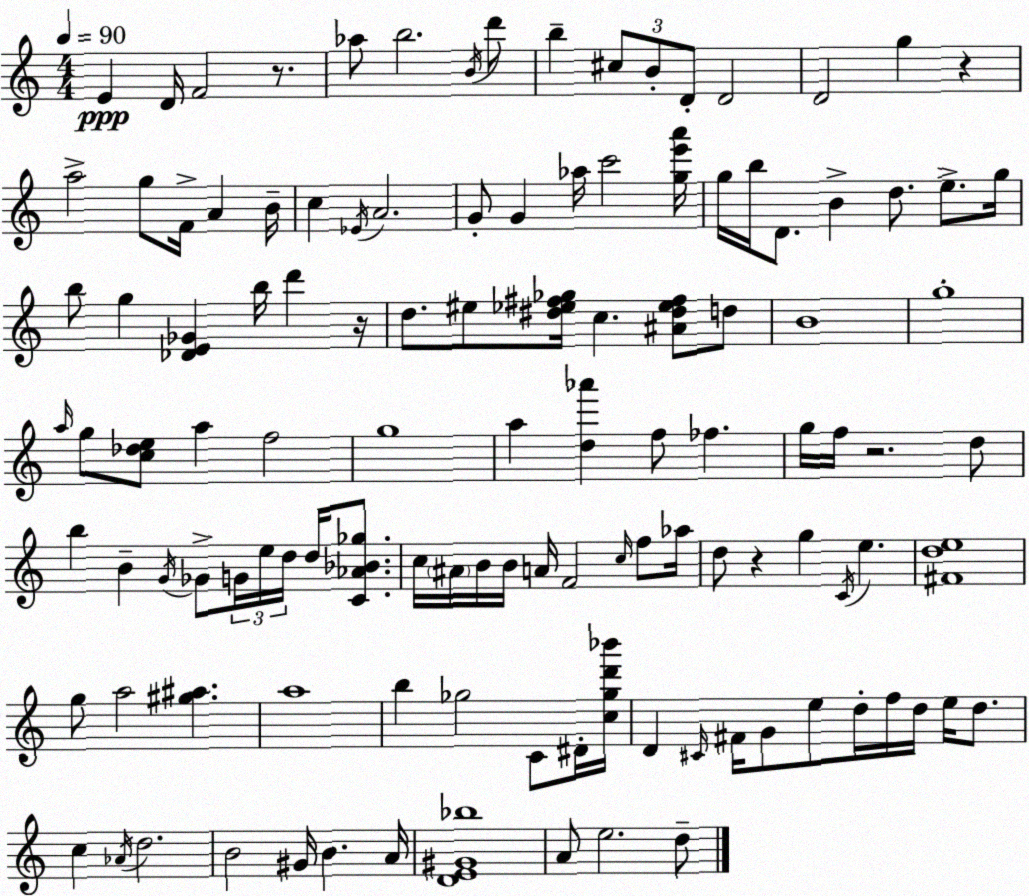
X:1
T:
M:4/4
L:1/8
Q:1/4=90
K:C
!ppp!E2 D/2 F4 z3/2 | _a b6 {/B/2} d' | !tenuto!b2 (3^c .B .D D4 | D4 g2 z2 |
!accent!a4 g !accent!F/2 A2 !tenuto!B/2 | c2 {/_E/2} A6 | .G G2 _a/2 c'4 [ge'=a']/2 | g/2 b/2 D3/2 !accent!B2 d3/2 !accent!e3/2 g/2 |
b g2 [_DE_G]2 b/2 =d'2 z/2 | d3/2 ^e [^d_e^f_g]/2 c3 [^A^d_e^f] =d | B8 | .g8 |
{a/2} g [c_de] a2 f4 | g8 | a2 [d_a']2 f _f3 | g/2 f/2 z6 d |
b2 !tenuto!B2 {/G/2} !accent!_G (3=G/2 e/2 d/2 d/2 [C_A_B_g]3/2 | c/2 ^A/2 B/2 B/2 =A/2 F4 {c/2} f _a/2 | d z2 g2 {/C/2} e3 | [^Fde]8 |
g a4 [^g^a]3 | a8 | b2 _g4 C .^D/2 [c_g=d'_b']/2 | D2 {^C/2} ^F/2 G e .d/2 =f/2 d/2 e/2 d3/2 |
c2 {/_A/2} d6 | B4 ^G/2 B3 A/2 | [DE^G_b]8 | A e6 !tenuto!d |]